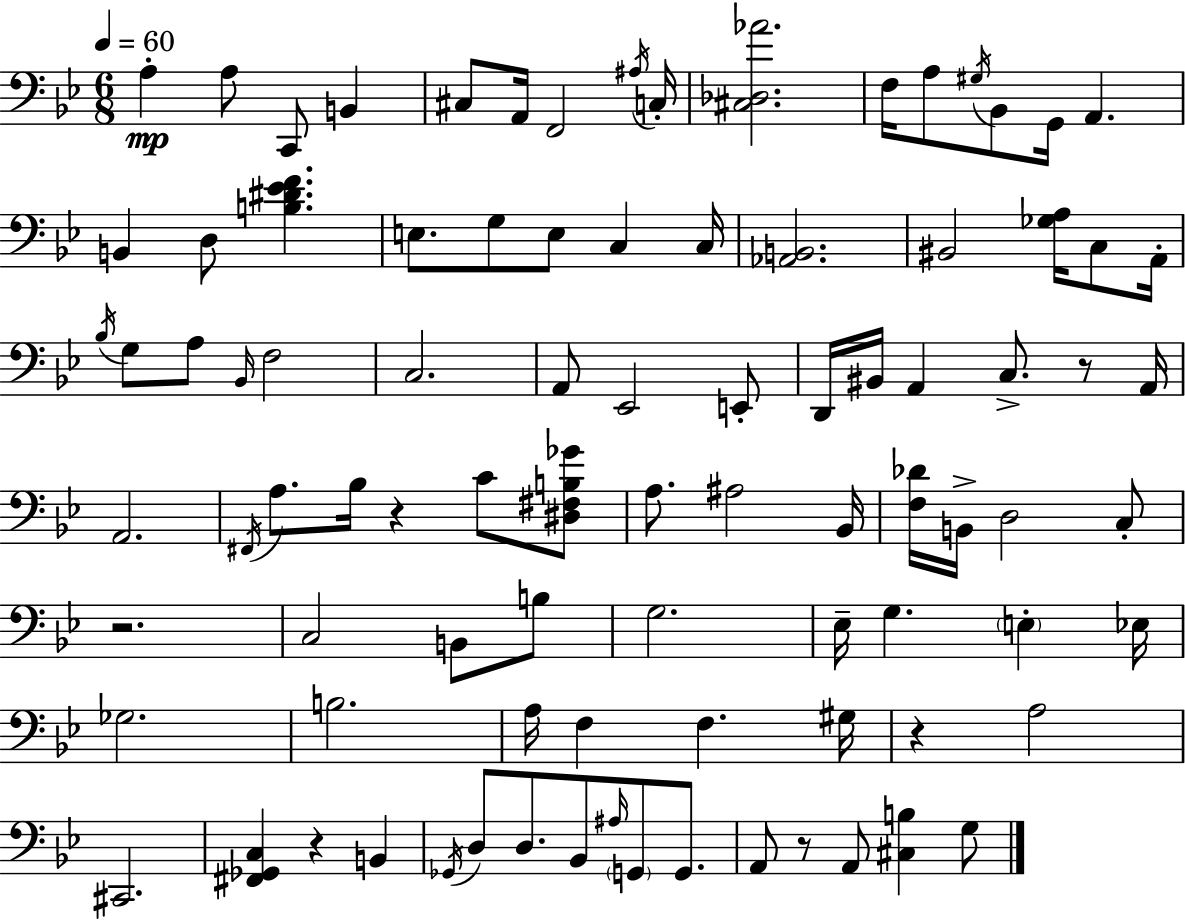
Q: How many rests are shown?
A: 6